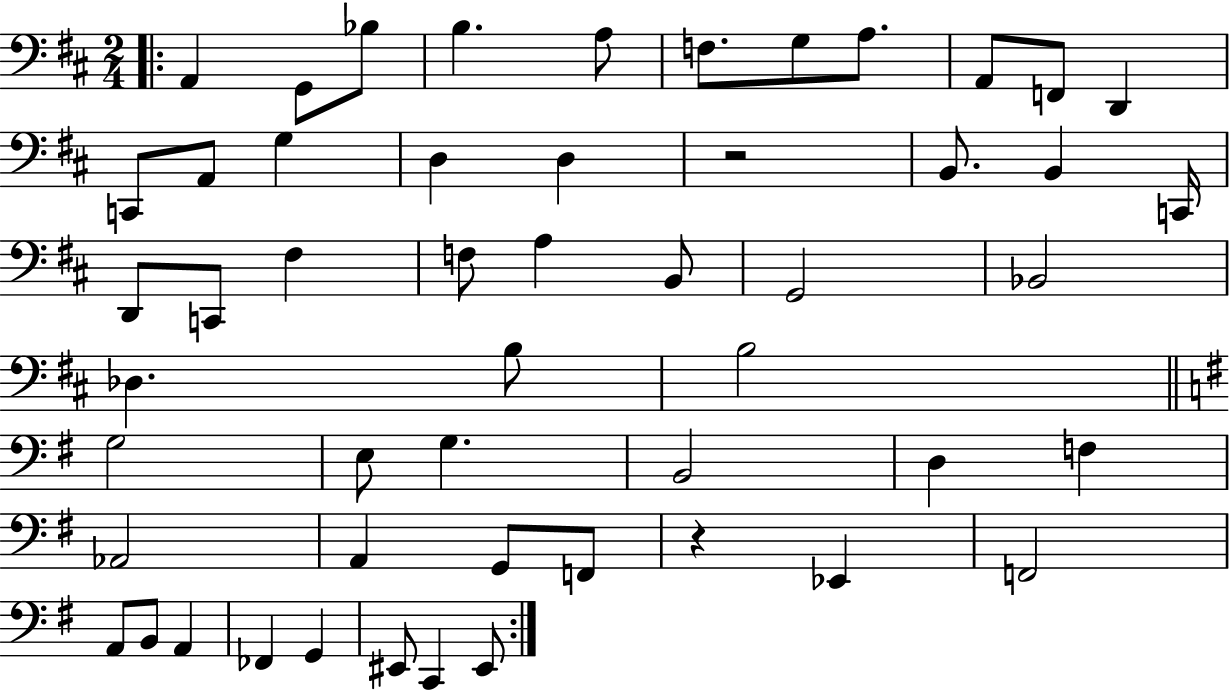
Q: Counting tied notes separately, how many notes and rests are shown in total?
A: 52